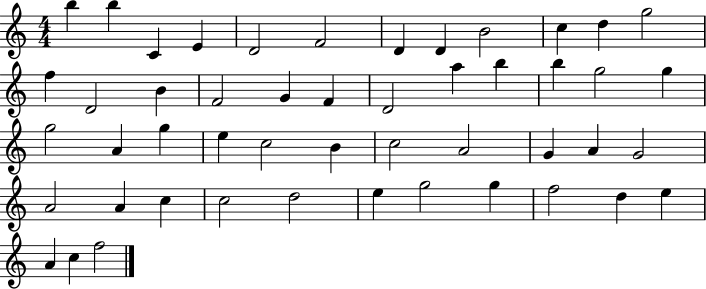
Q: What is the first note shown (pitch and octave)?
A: B5